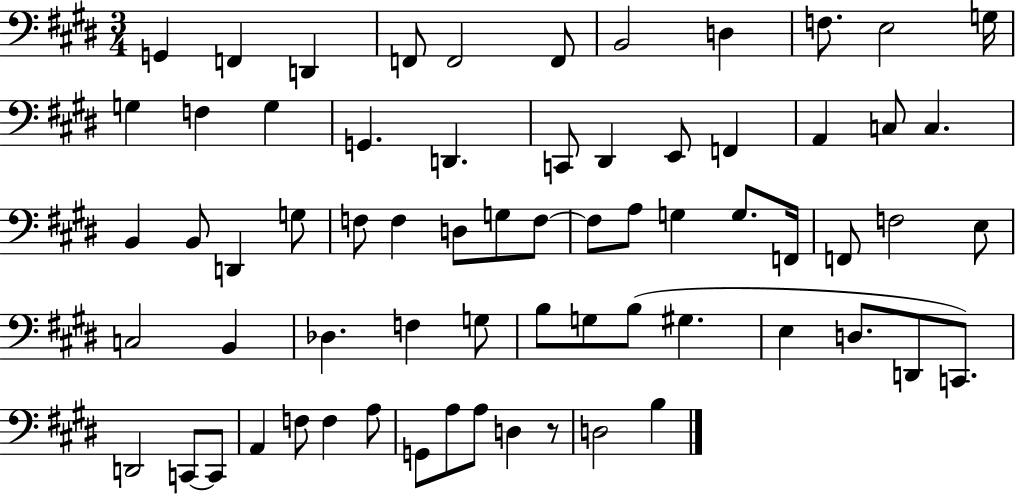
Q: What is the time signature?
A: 3/4